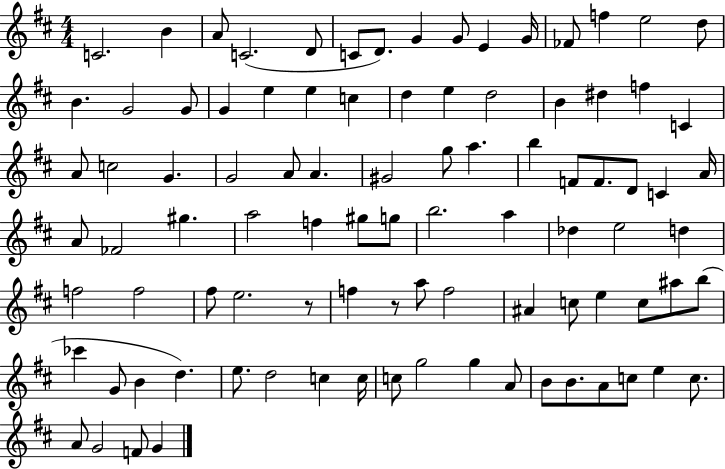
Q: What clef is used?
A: treble